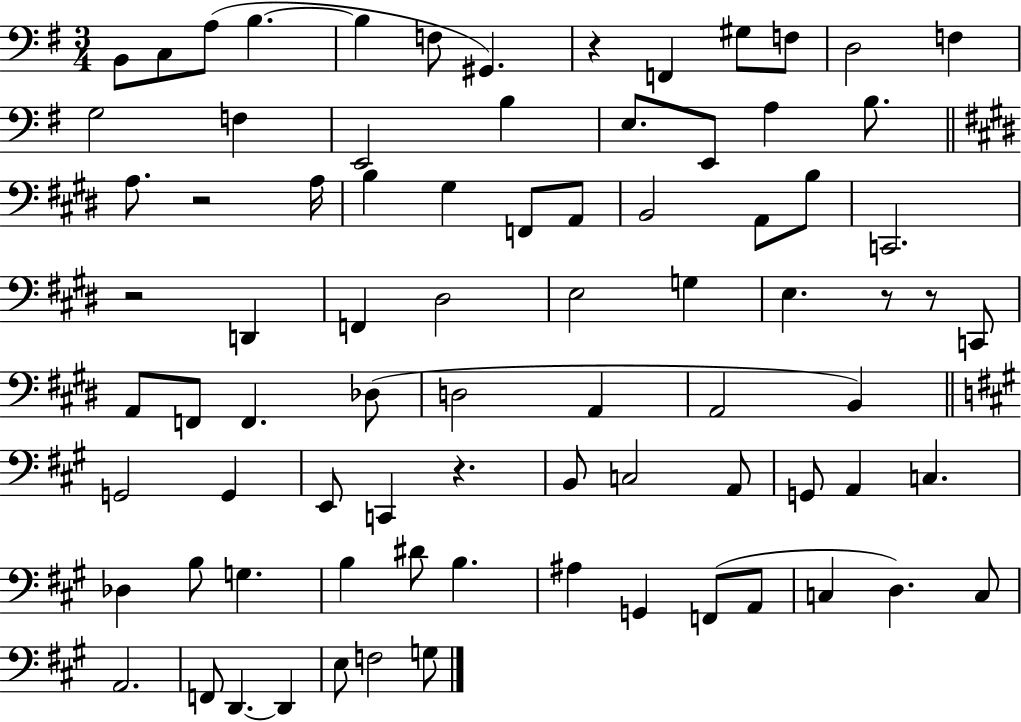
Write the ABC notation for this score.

X:1
T:
M:3/4
L:1/8
K:G clef=bass
B,, C, (A, B,3- | B,2 =F, ^G,,3) | z2 =F,,2 ^G, =F, | D,4 =F,2 |
G,4 =F,2 | E,,4 B,2 | E,3/2 E,, A,2 B,3/2 ||
K:E clef=bass
A,3/2 z4 A,/2 | B,2 G,2 =F,, A,, | B,,4 A,, B, | =C,,6 |
z4 =D,,2 | =F,,2 D,4 | E,4 =G,2 | E,3 z z =C,, |
A,, =F,, =F,,3 (_D, | =D,4 A,,2 | A,,4 B,,2) ||
K:A clef=bass
=G,,4 =G,,2 | E,, =C,,2 z3 | B,, =C,4 A,, | =G,, A,,2 =C,3 |
_D,2 B, =G,3 | B,2 ^D B,3 | ^A,2 =G,,2 (=F,, =A,, | =C,2 D,3) =C, |
A,,6 | =F,, D,,3- D,,2 | E, =F,4 =G, |]